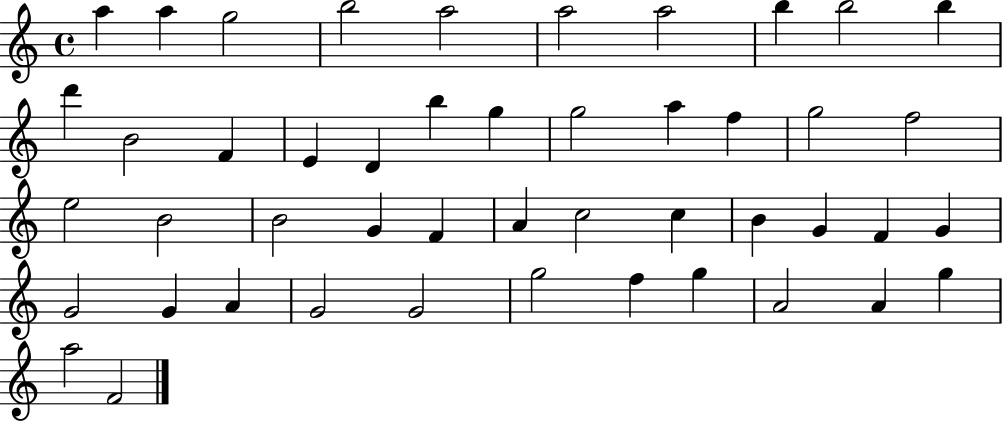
A5/q A5/q G5/h B5/h A5/h A5/h A5/h B5/q B5/h B5/q D6/q B4/h F4/q E4/q D4/q B5/q G5/q G5/h A5/q F5/q G5/h F5/h E5/h B4/h B4/h G4/q F4/q A4/q C5/h C5/q B4/q G4/q F4/q G4/q G4/h G4/q A4/q G4/h G4/h G5/h F5/q G5/q A4/h A4/q G5/q A5/h F4/h